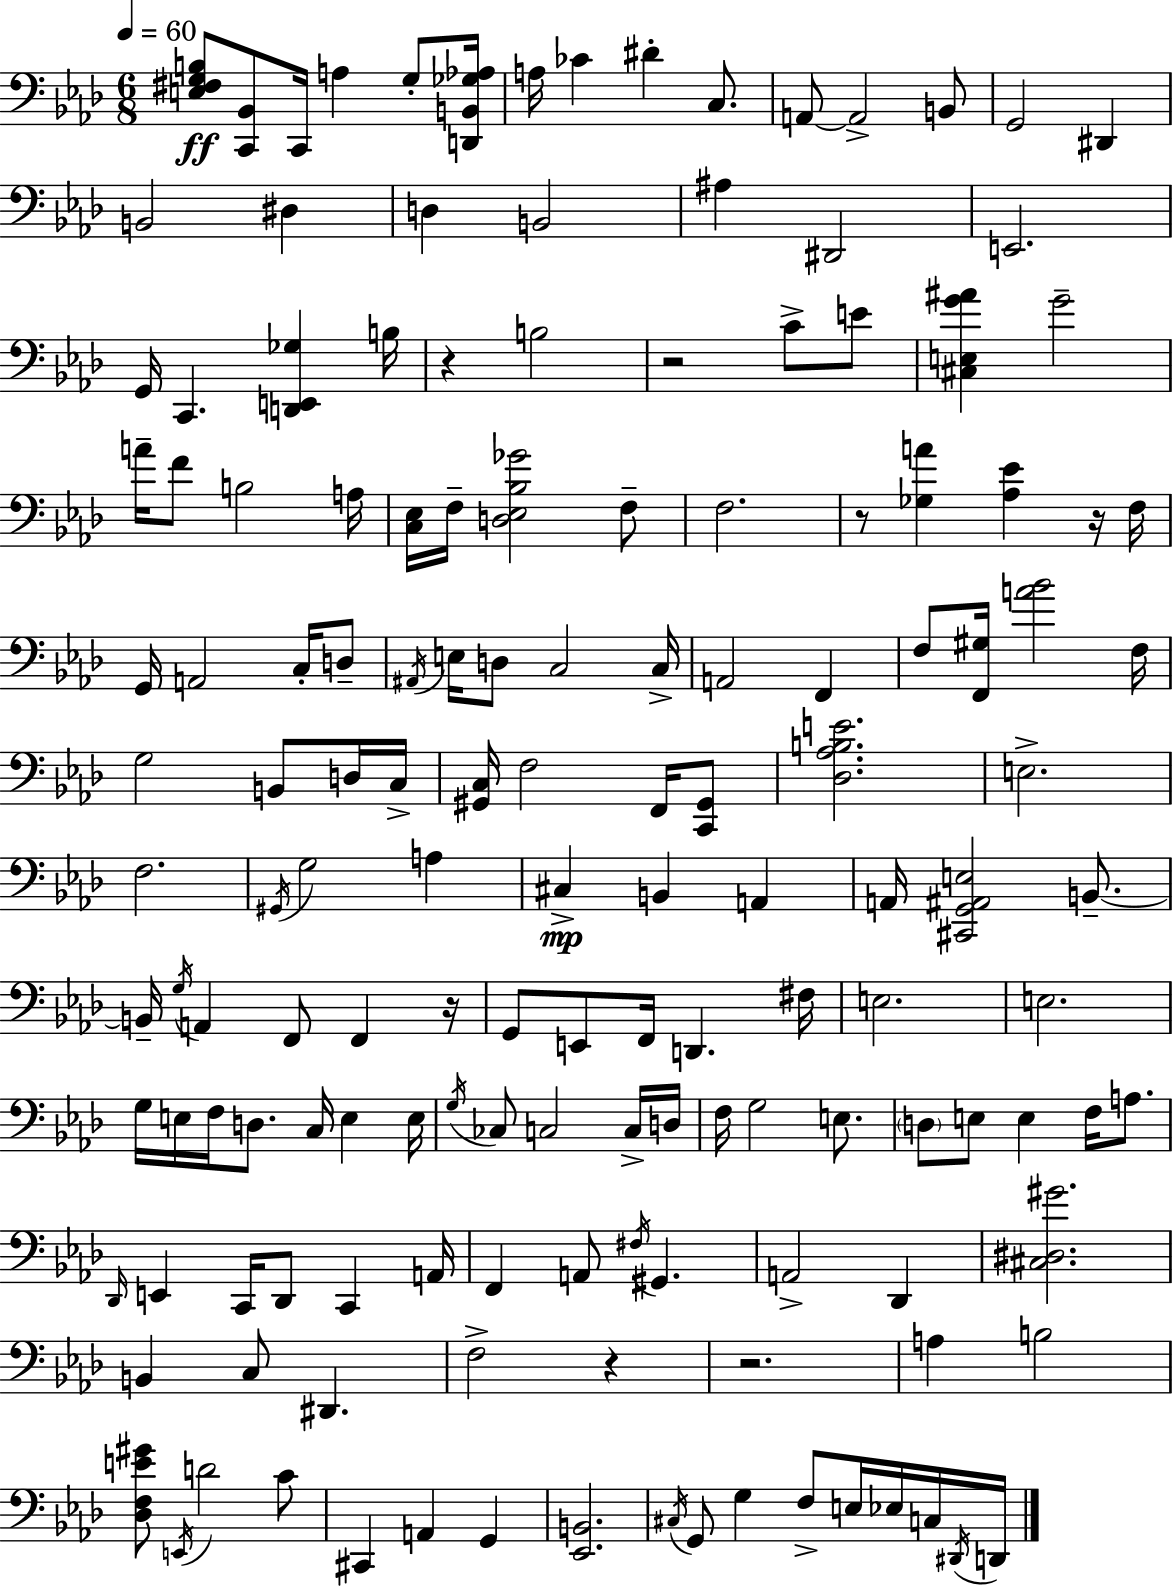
{
  \clef bass
  \numericTimeSignature
  \time 6/8
  \key f \minor
  \tempo 4 = 60
  <e fis g b>8\ff <c, bes,>8 c,16 a4 g8-. <d, b, ges aes>16 | a16 ces'4 dis'4-. c8. | a,8~ a,2-> b,8 | g,2 dis,4 | \break b,2 dis4 | d4 b,2 | ais4 dis,2 | e,2. | \break g,16 c,4. <d, e, ges>4 b16 | r4 b2 | r2 c'8-> e'8 | <cis e g' ais'>4 g'2-- | \break a'16-- f'8 b2 a16 | <c ees>16 f16-- <d ees bes ges'>2 f8-- | f2. | r8 <ges a'>4 <aes ees'>4 r16 f16 | \break g,16 a,2 c16-. d8-- | \acciaccatura { ais,16 } e16 d8 c2 c16-> | a,2 f,4 | f8 <f, gis>16 <a' bes'>2 f16 | \break g2 b,8 d16 c16-> | <gis, c>16 f2 f,16 <c, gis,>8 | <des aes b e'>2. | e2.-> | \break f2. | \acciaccatura { gis,16 } g2 a4 | cis4->\mp b,4 a,4 | a,16 <cis, g, ais, e>2 b,8.--~ | \break b,16-- \acciaccatura { g16 } a,4 f,8 f,4 r16 | g,8 e,8 f,16 d,4. fis16 | e2. | e2. | \break g16 e16 f16 d8. c16 e4 e16 | \acciaccatura { g16 } ces8 c2 c16-> d16 | f16 g2 e8. | \parenthesize d8 e8 e4 f16 a8. | \break \grace { des,16 } e,4 c,16 des,8 c,4 a,16 | f,4 a,8 \acciaccatura { fis16 } gis,4. | a,2-> des,4 | <cis dis gis'>2. | \break b,4 c8 dis,4. | f2-> r4 | r2. | a4 b2 | \break <des f e' gis'>8 \acciaccatura { e,16 } d'2 c'8 | cis,4 a,4 g,4 | <ees, b,>2. | \acciaccatura { cis16 } g,8 g4 f8-> e16 ees16 c16 \acciaccatura { dis,16 } d,16 | \break \bar "|."
}